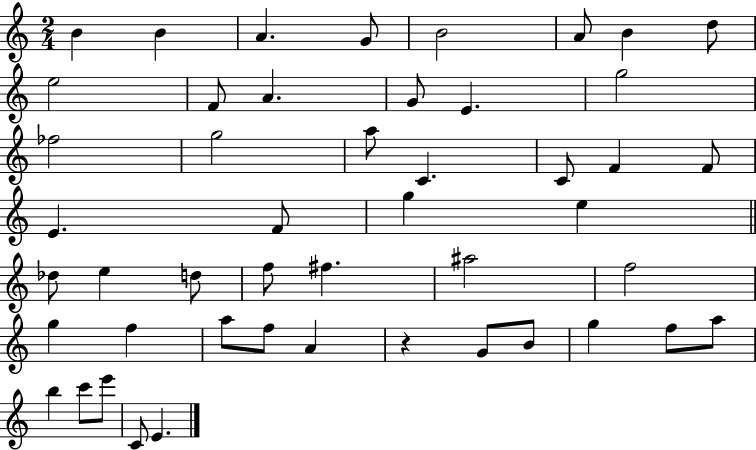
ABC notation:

X:1
T:
M:2/4
L:1/8
K:C
B2 B2 | A3 G | B4 | A B2 d |
e4 | F A3 | G E3 | g4 |
_f4 | g4 | a C3 | C F2 F |
E3 F | g2 e2 ||
K:C
_d e2 =d | f ^f3 | ^a4 | f4 |
g2 f2 | a f A2 | z2 G B | g2 f a |
b2 c' e' | C E3 |]